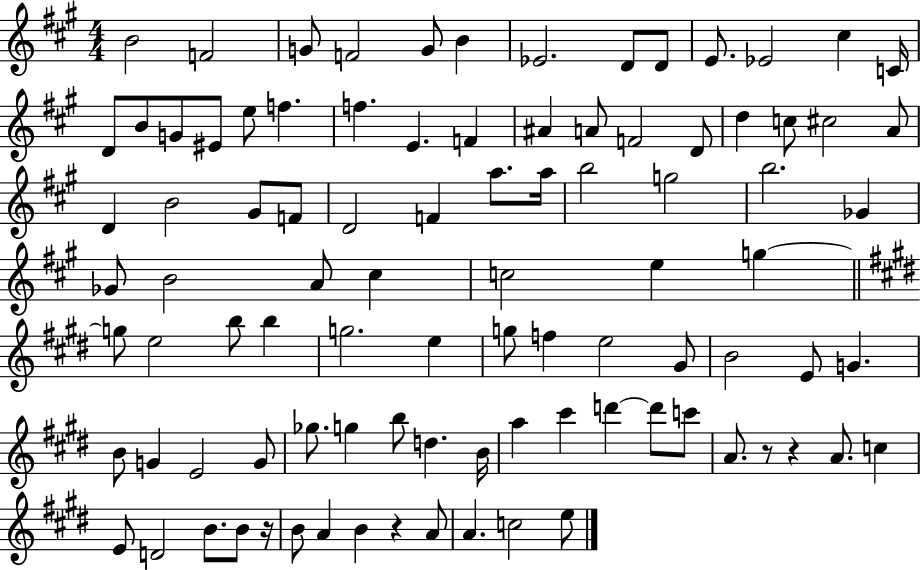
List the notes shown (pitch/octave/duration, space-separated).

B4/h F4/h G4/e F4/h G4/e B4/q Eb4/h. D4/e D4/e E4/e. Eb4/h C#5/q C4/s D4/e B4/e G4/e E#4/e E5/e F5/q. F5/q. E4/q. F4/q A#4/q A4/e F4/h D4/e D5/q C5/e C#5/h A4/e D4/q B4/h G#4/e F4/e D4/h F4/q A5/e. A5/s B5/h G5/h B5/h. Gb4/q Gb4/e B4/h A4/e C#5/q C5/h E5/q G5/q G5/e E5/h B5/e B5/q G5/h. E5/q G5/e F5/q E5/h G#4/e B4/h E4/e G4/q. B4/e G4/q E4/h G4/e Gb5/e. G5/q B5/e D5/q. B4/s A5/q C#6/q D6/q D6/e C6/e A4/e. R/e R/q A4/e. C5/q E4/e D4/h B4/e. B4/e R/s B4/e A4/q B4/q R/q A4/e A4/q. C5/h E5/e